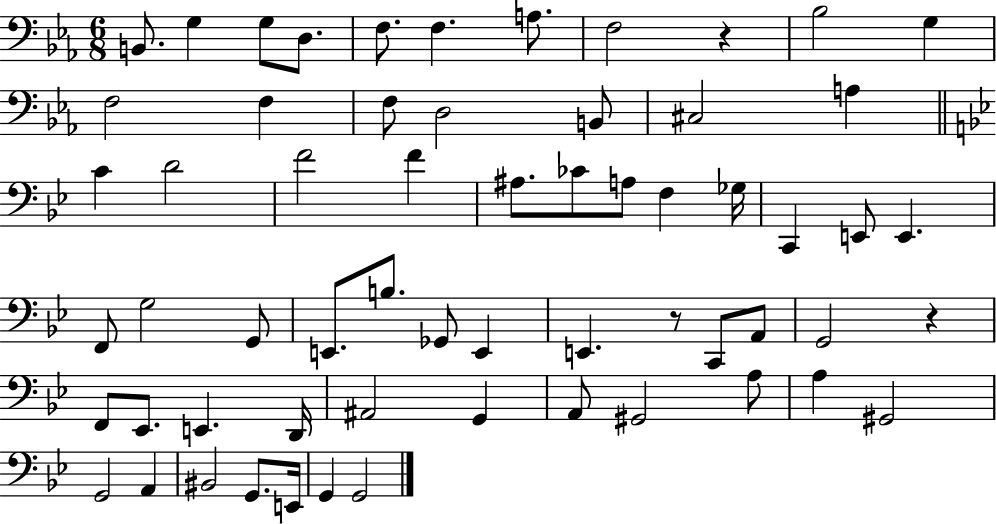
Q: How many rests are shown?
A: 3